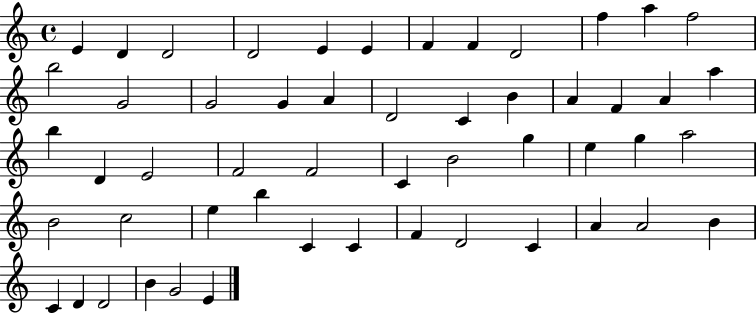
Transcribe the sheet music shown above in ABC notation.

X:1
T:
M:C
L:1/8
K:C
E2 D2 D4 | D4 E2 E2 | F2 F2 D4 | f2 a2 f4 |
b4 G4 | G4 G2 A2 | D4 C2 B2 | A2 F2 A2 a2 |
b2 D2 E4 | F4 F4 | C2 B4 g2 | e2 g2 a4 |
B4 c4 | e2 b2 C2 C2 | F2 D4 C2 | A2 A4 B2 |
C2 D2 D4 | B2 G4 E2 |]